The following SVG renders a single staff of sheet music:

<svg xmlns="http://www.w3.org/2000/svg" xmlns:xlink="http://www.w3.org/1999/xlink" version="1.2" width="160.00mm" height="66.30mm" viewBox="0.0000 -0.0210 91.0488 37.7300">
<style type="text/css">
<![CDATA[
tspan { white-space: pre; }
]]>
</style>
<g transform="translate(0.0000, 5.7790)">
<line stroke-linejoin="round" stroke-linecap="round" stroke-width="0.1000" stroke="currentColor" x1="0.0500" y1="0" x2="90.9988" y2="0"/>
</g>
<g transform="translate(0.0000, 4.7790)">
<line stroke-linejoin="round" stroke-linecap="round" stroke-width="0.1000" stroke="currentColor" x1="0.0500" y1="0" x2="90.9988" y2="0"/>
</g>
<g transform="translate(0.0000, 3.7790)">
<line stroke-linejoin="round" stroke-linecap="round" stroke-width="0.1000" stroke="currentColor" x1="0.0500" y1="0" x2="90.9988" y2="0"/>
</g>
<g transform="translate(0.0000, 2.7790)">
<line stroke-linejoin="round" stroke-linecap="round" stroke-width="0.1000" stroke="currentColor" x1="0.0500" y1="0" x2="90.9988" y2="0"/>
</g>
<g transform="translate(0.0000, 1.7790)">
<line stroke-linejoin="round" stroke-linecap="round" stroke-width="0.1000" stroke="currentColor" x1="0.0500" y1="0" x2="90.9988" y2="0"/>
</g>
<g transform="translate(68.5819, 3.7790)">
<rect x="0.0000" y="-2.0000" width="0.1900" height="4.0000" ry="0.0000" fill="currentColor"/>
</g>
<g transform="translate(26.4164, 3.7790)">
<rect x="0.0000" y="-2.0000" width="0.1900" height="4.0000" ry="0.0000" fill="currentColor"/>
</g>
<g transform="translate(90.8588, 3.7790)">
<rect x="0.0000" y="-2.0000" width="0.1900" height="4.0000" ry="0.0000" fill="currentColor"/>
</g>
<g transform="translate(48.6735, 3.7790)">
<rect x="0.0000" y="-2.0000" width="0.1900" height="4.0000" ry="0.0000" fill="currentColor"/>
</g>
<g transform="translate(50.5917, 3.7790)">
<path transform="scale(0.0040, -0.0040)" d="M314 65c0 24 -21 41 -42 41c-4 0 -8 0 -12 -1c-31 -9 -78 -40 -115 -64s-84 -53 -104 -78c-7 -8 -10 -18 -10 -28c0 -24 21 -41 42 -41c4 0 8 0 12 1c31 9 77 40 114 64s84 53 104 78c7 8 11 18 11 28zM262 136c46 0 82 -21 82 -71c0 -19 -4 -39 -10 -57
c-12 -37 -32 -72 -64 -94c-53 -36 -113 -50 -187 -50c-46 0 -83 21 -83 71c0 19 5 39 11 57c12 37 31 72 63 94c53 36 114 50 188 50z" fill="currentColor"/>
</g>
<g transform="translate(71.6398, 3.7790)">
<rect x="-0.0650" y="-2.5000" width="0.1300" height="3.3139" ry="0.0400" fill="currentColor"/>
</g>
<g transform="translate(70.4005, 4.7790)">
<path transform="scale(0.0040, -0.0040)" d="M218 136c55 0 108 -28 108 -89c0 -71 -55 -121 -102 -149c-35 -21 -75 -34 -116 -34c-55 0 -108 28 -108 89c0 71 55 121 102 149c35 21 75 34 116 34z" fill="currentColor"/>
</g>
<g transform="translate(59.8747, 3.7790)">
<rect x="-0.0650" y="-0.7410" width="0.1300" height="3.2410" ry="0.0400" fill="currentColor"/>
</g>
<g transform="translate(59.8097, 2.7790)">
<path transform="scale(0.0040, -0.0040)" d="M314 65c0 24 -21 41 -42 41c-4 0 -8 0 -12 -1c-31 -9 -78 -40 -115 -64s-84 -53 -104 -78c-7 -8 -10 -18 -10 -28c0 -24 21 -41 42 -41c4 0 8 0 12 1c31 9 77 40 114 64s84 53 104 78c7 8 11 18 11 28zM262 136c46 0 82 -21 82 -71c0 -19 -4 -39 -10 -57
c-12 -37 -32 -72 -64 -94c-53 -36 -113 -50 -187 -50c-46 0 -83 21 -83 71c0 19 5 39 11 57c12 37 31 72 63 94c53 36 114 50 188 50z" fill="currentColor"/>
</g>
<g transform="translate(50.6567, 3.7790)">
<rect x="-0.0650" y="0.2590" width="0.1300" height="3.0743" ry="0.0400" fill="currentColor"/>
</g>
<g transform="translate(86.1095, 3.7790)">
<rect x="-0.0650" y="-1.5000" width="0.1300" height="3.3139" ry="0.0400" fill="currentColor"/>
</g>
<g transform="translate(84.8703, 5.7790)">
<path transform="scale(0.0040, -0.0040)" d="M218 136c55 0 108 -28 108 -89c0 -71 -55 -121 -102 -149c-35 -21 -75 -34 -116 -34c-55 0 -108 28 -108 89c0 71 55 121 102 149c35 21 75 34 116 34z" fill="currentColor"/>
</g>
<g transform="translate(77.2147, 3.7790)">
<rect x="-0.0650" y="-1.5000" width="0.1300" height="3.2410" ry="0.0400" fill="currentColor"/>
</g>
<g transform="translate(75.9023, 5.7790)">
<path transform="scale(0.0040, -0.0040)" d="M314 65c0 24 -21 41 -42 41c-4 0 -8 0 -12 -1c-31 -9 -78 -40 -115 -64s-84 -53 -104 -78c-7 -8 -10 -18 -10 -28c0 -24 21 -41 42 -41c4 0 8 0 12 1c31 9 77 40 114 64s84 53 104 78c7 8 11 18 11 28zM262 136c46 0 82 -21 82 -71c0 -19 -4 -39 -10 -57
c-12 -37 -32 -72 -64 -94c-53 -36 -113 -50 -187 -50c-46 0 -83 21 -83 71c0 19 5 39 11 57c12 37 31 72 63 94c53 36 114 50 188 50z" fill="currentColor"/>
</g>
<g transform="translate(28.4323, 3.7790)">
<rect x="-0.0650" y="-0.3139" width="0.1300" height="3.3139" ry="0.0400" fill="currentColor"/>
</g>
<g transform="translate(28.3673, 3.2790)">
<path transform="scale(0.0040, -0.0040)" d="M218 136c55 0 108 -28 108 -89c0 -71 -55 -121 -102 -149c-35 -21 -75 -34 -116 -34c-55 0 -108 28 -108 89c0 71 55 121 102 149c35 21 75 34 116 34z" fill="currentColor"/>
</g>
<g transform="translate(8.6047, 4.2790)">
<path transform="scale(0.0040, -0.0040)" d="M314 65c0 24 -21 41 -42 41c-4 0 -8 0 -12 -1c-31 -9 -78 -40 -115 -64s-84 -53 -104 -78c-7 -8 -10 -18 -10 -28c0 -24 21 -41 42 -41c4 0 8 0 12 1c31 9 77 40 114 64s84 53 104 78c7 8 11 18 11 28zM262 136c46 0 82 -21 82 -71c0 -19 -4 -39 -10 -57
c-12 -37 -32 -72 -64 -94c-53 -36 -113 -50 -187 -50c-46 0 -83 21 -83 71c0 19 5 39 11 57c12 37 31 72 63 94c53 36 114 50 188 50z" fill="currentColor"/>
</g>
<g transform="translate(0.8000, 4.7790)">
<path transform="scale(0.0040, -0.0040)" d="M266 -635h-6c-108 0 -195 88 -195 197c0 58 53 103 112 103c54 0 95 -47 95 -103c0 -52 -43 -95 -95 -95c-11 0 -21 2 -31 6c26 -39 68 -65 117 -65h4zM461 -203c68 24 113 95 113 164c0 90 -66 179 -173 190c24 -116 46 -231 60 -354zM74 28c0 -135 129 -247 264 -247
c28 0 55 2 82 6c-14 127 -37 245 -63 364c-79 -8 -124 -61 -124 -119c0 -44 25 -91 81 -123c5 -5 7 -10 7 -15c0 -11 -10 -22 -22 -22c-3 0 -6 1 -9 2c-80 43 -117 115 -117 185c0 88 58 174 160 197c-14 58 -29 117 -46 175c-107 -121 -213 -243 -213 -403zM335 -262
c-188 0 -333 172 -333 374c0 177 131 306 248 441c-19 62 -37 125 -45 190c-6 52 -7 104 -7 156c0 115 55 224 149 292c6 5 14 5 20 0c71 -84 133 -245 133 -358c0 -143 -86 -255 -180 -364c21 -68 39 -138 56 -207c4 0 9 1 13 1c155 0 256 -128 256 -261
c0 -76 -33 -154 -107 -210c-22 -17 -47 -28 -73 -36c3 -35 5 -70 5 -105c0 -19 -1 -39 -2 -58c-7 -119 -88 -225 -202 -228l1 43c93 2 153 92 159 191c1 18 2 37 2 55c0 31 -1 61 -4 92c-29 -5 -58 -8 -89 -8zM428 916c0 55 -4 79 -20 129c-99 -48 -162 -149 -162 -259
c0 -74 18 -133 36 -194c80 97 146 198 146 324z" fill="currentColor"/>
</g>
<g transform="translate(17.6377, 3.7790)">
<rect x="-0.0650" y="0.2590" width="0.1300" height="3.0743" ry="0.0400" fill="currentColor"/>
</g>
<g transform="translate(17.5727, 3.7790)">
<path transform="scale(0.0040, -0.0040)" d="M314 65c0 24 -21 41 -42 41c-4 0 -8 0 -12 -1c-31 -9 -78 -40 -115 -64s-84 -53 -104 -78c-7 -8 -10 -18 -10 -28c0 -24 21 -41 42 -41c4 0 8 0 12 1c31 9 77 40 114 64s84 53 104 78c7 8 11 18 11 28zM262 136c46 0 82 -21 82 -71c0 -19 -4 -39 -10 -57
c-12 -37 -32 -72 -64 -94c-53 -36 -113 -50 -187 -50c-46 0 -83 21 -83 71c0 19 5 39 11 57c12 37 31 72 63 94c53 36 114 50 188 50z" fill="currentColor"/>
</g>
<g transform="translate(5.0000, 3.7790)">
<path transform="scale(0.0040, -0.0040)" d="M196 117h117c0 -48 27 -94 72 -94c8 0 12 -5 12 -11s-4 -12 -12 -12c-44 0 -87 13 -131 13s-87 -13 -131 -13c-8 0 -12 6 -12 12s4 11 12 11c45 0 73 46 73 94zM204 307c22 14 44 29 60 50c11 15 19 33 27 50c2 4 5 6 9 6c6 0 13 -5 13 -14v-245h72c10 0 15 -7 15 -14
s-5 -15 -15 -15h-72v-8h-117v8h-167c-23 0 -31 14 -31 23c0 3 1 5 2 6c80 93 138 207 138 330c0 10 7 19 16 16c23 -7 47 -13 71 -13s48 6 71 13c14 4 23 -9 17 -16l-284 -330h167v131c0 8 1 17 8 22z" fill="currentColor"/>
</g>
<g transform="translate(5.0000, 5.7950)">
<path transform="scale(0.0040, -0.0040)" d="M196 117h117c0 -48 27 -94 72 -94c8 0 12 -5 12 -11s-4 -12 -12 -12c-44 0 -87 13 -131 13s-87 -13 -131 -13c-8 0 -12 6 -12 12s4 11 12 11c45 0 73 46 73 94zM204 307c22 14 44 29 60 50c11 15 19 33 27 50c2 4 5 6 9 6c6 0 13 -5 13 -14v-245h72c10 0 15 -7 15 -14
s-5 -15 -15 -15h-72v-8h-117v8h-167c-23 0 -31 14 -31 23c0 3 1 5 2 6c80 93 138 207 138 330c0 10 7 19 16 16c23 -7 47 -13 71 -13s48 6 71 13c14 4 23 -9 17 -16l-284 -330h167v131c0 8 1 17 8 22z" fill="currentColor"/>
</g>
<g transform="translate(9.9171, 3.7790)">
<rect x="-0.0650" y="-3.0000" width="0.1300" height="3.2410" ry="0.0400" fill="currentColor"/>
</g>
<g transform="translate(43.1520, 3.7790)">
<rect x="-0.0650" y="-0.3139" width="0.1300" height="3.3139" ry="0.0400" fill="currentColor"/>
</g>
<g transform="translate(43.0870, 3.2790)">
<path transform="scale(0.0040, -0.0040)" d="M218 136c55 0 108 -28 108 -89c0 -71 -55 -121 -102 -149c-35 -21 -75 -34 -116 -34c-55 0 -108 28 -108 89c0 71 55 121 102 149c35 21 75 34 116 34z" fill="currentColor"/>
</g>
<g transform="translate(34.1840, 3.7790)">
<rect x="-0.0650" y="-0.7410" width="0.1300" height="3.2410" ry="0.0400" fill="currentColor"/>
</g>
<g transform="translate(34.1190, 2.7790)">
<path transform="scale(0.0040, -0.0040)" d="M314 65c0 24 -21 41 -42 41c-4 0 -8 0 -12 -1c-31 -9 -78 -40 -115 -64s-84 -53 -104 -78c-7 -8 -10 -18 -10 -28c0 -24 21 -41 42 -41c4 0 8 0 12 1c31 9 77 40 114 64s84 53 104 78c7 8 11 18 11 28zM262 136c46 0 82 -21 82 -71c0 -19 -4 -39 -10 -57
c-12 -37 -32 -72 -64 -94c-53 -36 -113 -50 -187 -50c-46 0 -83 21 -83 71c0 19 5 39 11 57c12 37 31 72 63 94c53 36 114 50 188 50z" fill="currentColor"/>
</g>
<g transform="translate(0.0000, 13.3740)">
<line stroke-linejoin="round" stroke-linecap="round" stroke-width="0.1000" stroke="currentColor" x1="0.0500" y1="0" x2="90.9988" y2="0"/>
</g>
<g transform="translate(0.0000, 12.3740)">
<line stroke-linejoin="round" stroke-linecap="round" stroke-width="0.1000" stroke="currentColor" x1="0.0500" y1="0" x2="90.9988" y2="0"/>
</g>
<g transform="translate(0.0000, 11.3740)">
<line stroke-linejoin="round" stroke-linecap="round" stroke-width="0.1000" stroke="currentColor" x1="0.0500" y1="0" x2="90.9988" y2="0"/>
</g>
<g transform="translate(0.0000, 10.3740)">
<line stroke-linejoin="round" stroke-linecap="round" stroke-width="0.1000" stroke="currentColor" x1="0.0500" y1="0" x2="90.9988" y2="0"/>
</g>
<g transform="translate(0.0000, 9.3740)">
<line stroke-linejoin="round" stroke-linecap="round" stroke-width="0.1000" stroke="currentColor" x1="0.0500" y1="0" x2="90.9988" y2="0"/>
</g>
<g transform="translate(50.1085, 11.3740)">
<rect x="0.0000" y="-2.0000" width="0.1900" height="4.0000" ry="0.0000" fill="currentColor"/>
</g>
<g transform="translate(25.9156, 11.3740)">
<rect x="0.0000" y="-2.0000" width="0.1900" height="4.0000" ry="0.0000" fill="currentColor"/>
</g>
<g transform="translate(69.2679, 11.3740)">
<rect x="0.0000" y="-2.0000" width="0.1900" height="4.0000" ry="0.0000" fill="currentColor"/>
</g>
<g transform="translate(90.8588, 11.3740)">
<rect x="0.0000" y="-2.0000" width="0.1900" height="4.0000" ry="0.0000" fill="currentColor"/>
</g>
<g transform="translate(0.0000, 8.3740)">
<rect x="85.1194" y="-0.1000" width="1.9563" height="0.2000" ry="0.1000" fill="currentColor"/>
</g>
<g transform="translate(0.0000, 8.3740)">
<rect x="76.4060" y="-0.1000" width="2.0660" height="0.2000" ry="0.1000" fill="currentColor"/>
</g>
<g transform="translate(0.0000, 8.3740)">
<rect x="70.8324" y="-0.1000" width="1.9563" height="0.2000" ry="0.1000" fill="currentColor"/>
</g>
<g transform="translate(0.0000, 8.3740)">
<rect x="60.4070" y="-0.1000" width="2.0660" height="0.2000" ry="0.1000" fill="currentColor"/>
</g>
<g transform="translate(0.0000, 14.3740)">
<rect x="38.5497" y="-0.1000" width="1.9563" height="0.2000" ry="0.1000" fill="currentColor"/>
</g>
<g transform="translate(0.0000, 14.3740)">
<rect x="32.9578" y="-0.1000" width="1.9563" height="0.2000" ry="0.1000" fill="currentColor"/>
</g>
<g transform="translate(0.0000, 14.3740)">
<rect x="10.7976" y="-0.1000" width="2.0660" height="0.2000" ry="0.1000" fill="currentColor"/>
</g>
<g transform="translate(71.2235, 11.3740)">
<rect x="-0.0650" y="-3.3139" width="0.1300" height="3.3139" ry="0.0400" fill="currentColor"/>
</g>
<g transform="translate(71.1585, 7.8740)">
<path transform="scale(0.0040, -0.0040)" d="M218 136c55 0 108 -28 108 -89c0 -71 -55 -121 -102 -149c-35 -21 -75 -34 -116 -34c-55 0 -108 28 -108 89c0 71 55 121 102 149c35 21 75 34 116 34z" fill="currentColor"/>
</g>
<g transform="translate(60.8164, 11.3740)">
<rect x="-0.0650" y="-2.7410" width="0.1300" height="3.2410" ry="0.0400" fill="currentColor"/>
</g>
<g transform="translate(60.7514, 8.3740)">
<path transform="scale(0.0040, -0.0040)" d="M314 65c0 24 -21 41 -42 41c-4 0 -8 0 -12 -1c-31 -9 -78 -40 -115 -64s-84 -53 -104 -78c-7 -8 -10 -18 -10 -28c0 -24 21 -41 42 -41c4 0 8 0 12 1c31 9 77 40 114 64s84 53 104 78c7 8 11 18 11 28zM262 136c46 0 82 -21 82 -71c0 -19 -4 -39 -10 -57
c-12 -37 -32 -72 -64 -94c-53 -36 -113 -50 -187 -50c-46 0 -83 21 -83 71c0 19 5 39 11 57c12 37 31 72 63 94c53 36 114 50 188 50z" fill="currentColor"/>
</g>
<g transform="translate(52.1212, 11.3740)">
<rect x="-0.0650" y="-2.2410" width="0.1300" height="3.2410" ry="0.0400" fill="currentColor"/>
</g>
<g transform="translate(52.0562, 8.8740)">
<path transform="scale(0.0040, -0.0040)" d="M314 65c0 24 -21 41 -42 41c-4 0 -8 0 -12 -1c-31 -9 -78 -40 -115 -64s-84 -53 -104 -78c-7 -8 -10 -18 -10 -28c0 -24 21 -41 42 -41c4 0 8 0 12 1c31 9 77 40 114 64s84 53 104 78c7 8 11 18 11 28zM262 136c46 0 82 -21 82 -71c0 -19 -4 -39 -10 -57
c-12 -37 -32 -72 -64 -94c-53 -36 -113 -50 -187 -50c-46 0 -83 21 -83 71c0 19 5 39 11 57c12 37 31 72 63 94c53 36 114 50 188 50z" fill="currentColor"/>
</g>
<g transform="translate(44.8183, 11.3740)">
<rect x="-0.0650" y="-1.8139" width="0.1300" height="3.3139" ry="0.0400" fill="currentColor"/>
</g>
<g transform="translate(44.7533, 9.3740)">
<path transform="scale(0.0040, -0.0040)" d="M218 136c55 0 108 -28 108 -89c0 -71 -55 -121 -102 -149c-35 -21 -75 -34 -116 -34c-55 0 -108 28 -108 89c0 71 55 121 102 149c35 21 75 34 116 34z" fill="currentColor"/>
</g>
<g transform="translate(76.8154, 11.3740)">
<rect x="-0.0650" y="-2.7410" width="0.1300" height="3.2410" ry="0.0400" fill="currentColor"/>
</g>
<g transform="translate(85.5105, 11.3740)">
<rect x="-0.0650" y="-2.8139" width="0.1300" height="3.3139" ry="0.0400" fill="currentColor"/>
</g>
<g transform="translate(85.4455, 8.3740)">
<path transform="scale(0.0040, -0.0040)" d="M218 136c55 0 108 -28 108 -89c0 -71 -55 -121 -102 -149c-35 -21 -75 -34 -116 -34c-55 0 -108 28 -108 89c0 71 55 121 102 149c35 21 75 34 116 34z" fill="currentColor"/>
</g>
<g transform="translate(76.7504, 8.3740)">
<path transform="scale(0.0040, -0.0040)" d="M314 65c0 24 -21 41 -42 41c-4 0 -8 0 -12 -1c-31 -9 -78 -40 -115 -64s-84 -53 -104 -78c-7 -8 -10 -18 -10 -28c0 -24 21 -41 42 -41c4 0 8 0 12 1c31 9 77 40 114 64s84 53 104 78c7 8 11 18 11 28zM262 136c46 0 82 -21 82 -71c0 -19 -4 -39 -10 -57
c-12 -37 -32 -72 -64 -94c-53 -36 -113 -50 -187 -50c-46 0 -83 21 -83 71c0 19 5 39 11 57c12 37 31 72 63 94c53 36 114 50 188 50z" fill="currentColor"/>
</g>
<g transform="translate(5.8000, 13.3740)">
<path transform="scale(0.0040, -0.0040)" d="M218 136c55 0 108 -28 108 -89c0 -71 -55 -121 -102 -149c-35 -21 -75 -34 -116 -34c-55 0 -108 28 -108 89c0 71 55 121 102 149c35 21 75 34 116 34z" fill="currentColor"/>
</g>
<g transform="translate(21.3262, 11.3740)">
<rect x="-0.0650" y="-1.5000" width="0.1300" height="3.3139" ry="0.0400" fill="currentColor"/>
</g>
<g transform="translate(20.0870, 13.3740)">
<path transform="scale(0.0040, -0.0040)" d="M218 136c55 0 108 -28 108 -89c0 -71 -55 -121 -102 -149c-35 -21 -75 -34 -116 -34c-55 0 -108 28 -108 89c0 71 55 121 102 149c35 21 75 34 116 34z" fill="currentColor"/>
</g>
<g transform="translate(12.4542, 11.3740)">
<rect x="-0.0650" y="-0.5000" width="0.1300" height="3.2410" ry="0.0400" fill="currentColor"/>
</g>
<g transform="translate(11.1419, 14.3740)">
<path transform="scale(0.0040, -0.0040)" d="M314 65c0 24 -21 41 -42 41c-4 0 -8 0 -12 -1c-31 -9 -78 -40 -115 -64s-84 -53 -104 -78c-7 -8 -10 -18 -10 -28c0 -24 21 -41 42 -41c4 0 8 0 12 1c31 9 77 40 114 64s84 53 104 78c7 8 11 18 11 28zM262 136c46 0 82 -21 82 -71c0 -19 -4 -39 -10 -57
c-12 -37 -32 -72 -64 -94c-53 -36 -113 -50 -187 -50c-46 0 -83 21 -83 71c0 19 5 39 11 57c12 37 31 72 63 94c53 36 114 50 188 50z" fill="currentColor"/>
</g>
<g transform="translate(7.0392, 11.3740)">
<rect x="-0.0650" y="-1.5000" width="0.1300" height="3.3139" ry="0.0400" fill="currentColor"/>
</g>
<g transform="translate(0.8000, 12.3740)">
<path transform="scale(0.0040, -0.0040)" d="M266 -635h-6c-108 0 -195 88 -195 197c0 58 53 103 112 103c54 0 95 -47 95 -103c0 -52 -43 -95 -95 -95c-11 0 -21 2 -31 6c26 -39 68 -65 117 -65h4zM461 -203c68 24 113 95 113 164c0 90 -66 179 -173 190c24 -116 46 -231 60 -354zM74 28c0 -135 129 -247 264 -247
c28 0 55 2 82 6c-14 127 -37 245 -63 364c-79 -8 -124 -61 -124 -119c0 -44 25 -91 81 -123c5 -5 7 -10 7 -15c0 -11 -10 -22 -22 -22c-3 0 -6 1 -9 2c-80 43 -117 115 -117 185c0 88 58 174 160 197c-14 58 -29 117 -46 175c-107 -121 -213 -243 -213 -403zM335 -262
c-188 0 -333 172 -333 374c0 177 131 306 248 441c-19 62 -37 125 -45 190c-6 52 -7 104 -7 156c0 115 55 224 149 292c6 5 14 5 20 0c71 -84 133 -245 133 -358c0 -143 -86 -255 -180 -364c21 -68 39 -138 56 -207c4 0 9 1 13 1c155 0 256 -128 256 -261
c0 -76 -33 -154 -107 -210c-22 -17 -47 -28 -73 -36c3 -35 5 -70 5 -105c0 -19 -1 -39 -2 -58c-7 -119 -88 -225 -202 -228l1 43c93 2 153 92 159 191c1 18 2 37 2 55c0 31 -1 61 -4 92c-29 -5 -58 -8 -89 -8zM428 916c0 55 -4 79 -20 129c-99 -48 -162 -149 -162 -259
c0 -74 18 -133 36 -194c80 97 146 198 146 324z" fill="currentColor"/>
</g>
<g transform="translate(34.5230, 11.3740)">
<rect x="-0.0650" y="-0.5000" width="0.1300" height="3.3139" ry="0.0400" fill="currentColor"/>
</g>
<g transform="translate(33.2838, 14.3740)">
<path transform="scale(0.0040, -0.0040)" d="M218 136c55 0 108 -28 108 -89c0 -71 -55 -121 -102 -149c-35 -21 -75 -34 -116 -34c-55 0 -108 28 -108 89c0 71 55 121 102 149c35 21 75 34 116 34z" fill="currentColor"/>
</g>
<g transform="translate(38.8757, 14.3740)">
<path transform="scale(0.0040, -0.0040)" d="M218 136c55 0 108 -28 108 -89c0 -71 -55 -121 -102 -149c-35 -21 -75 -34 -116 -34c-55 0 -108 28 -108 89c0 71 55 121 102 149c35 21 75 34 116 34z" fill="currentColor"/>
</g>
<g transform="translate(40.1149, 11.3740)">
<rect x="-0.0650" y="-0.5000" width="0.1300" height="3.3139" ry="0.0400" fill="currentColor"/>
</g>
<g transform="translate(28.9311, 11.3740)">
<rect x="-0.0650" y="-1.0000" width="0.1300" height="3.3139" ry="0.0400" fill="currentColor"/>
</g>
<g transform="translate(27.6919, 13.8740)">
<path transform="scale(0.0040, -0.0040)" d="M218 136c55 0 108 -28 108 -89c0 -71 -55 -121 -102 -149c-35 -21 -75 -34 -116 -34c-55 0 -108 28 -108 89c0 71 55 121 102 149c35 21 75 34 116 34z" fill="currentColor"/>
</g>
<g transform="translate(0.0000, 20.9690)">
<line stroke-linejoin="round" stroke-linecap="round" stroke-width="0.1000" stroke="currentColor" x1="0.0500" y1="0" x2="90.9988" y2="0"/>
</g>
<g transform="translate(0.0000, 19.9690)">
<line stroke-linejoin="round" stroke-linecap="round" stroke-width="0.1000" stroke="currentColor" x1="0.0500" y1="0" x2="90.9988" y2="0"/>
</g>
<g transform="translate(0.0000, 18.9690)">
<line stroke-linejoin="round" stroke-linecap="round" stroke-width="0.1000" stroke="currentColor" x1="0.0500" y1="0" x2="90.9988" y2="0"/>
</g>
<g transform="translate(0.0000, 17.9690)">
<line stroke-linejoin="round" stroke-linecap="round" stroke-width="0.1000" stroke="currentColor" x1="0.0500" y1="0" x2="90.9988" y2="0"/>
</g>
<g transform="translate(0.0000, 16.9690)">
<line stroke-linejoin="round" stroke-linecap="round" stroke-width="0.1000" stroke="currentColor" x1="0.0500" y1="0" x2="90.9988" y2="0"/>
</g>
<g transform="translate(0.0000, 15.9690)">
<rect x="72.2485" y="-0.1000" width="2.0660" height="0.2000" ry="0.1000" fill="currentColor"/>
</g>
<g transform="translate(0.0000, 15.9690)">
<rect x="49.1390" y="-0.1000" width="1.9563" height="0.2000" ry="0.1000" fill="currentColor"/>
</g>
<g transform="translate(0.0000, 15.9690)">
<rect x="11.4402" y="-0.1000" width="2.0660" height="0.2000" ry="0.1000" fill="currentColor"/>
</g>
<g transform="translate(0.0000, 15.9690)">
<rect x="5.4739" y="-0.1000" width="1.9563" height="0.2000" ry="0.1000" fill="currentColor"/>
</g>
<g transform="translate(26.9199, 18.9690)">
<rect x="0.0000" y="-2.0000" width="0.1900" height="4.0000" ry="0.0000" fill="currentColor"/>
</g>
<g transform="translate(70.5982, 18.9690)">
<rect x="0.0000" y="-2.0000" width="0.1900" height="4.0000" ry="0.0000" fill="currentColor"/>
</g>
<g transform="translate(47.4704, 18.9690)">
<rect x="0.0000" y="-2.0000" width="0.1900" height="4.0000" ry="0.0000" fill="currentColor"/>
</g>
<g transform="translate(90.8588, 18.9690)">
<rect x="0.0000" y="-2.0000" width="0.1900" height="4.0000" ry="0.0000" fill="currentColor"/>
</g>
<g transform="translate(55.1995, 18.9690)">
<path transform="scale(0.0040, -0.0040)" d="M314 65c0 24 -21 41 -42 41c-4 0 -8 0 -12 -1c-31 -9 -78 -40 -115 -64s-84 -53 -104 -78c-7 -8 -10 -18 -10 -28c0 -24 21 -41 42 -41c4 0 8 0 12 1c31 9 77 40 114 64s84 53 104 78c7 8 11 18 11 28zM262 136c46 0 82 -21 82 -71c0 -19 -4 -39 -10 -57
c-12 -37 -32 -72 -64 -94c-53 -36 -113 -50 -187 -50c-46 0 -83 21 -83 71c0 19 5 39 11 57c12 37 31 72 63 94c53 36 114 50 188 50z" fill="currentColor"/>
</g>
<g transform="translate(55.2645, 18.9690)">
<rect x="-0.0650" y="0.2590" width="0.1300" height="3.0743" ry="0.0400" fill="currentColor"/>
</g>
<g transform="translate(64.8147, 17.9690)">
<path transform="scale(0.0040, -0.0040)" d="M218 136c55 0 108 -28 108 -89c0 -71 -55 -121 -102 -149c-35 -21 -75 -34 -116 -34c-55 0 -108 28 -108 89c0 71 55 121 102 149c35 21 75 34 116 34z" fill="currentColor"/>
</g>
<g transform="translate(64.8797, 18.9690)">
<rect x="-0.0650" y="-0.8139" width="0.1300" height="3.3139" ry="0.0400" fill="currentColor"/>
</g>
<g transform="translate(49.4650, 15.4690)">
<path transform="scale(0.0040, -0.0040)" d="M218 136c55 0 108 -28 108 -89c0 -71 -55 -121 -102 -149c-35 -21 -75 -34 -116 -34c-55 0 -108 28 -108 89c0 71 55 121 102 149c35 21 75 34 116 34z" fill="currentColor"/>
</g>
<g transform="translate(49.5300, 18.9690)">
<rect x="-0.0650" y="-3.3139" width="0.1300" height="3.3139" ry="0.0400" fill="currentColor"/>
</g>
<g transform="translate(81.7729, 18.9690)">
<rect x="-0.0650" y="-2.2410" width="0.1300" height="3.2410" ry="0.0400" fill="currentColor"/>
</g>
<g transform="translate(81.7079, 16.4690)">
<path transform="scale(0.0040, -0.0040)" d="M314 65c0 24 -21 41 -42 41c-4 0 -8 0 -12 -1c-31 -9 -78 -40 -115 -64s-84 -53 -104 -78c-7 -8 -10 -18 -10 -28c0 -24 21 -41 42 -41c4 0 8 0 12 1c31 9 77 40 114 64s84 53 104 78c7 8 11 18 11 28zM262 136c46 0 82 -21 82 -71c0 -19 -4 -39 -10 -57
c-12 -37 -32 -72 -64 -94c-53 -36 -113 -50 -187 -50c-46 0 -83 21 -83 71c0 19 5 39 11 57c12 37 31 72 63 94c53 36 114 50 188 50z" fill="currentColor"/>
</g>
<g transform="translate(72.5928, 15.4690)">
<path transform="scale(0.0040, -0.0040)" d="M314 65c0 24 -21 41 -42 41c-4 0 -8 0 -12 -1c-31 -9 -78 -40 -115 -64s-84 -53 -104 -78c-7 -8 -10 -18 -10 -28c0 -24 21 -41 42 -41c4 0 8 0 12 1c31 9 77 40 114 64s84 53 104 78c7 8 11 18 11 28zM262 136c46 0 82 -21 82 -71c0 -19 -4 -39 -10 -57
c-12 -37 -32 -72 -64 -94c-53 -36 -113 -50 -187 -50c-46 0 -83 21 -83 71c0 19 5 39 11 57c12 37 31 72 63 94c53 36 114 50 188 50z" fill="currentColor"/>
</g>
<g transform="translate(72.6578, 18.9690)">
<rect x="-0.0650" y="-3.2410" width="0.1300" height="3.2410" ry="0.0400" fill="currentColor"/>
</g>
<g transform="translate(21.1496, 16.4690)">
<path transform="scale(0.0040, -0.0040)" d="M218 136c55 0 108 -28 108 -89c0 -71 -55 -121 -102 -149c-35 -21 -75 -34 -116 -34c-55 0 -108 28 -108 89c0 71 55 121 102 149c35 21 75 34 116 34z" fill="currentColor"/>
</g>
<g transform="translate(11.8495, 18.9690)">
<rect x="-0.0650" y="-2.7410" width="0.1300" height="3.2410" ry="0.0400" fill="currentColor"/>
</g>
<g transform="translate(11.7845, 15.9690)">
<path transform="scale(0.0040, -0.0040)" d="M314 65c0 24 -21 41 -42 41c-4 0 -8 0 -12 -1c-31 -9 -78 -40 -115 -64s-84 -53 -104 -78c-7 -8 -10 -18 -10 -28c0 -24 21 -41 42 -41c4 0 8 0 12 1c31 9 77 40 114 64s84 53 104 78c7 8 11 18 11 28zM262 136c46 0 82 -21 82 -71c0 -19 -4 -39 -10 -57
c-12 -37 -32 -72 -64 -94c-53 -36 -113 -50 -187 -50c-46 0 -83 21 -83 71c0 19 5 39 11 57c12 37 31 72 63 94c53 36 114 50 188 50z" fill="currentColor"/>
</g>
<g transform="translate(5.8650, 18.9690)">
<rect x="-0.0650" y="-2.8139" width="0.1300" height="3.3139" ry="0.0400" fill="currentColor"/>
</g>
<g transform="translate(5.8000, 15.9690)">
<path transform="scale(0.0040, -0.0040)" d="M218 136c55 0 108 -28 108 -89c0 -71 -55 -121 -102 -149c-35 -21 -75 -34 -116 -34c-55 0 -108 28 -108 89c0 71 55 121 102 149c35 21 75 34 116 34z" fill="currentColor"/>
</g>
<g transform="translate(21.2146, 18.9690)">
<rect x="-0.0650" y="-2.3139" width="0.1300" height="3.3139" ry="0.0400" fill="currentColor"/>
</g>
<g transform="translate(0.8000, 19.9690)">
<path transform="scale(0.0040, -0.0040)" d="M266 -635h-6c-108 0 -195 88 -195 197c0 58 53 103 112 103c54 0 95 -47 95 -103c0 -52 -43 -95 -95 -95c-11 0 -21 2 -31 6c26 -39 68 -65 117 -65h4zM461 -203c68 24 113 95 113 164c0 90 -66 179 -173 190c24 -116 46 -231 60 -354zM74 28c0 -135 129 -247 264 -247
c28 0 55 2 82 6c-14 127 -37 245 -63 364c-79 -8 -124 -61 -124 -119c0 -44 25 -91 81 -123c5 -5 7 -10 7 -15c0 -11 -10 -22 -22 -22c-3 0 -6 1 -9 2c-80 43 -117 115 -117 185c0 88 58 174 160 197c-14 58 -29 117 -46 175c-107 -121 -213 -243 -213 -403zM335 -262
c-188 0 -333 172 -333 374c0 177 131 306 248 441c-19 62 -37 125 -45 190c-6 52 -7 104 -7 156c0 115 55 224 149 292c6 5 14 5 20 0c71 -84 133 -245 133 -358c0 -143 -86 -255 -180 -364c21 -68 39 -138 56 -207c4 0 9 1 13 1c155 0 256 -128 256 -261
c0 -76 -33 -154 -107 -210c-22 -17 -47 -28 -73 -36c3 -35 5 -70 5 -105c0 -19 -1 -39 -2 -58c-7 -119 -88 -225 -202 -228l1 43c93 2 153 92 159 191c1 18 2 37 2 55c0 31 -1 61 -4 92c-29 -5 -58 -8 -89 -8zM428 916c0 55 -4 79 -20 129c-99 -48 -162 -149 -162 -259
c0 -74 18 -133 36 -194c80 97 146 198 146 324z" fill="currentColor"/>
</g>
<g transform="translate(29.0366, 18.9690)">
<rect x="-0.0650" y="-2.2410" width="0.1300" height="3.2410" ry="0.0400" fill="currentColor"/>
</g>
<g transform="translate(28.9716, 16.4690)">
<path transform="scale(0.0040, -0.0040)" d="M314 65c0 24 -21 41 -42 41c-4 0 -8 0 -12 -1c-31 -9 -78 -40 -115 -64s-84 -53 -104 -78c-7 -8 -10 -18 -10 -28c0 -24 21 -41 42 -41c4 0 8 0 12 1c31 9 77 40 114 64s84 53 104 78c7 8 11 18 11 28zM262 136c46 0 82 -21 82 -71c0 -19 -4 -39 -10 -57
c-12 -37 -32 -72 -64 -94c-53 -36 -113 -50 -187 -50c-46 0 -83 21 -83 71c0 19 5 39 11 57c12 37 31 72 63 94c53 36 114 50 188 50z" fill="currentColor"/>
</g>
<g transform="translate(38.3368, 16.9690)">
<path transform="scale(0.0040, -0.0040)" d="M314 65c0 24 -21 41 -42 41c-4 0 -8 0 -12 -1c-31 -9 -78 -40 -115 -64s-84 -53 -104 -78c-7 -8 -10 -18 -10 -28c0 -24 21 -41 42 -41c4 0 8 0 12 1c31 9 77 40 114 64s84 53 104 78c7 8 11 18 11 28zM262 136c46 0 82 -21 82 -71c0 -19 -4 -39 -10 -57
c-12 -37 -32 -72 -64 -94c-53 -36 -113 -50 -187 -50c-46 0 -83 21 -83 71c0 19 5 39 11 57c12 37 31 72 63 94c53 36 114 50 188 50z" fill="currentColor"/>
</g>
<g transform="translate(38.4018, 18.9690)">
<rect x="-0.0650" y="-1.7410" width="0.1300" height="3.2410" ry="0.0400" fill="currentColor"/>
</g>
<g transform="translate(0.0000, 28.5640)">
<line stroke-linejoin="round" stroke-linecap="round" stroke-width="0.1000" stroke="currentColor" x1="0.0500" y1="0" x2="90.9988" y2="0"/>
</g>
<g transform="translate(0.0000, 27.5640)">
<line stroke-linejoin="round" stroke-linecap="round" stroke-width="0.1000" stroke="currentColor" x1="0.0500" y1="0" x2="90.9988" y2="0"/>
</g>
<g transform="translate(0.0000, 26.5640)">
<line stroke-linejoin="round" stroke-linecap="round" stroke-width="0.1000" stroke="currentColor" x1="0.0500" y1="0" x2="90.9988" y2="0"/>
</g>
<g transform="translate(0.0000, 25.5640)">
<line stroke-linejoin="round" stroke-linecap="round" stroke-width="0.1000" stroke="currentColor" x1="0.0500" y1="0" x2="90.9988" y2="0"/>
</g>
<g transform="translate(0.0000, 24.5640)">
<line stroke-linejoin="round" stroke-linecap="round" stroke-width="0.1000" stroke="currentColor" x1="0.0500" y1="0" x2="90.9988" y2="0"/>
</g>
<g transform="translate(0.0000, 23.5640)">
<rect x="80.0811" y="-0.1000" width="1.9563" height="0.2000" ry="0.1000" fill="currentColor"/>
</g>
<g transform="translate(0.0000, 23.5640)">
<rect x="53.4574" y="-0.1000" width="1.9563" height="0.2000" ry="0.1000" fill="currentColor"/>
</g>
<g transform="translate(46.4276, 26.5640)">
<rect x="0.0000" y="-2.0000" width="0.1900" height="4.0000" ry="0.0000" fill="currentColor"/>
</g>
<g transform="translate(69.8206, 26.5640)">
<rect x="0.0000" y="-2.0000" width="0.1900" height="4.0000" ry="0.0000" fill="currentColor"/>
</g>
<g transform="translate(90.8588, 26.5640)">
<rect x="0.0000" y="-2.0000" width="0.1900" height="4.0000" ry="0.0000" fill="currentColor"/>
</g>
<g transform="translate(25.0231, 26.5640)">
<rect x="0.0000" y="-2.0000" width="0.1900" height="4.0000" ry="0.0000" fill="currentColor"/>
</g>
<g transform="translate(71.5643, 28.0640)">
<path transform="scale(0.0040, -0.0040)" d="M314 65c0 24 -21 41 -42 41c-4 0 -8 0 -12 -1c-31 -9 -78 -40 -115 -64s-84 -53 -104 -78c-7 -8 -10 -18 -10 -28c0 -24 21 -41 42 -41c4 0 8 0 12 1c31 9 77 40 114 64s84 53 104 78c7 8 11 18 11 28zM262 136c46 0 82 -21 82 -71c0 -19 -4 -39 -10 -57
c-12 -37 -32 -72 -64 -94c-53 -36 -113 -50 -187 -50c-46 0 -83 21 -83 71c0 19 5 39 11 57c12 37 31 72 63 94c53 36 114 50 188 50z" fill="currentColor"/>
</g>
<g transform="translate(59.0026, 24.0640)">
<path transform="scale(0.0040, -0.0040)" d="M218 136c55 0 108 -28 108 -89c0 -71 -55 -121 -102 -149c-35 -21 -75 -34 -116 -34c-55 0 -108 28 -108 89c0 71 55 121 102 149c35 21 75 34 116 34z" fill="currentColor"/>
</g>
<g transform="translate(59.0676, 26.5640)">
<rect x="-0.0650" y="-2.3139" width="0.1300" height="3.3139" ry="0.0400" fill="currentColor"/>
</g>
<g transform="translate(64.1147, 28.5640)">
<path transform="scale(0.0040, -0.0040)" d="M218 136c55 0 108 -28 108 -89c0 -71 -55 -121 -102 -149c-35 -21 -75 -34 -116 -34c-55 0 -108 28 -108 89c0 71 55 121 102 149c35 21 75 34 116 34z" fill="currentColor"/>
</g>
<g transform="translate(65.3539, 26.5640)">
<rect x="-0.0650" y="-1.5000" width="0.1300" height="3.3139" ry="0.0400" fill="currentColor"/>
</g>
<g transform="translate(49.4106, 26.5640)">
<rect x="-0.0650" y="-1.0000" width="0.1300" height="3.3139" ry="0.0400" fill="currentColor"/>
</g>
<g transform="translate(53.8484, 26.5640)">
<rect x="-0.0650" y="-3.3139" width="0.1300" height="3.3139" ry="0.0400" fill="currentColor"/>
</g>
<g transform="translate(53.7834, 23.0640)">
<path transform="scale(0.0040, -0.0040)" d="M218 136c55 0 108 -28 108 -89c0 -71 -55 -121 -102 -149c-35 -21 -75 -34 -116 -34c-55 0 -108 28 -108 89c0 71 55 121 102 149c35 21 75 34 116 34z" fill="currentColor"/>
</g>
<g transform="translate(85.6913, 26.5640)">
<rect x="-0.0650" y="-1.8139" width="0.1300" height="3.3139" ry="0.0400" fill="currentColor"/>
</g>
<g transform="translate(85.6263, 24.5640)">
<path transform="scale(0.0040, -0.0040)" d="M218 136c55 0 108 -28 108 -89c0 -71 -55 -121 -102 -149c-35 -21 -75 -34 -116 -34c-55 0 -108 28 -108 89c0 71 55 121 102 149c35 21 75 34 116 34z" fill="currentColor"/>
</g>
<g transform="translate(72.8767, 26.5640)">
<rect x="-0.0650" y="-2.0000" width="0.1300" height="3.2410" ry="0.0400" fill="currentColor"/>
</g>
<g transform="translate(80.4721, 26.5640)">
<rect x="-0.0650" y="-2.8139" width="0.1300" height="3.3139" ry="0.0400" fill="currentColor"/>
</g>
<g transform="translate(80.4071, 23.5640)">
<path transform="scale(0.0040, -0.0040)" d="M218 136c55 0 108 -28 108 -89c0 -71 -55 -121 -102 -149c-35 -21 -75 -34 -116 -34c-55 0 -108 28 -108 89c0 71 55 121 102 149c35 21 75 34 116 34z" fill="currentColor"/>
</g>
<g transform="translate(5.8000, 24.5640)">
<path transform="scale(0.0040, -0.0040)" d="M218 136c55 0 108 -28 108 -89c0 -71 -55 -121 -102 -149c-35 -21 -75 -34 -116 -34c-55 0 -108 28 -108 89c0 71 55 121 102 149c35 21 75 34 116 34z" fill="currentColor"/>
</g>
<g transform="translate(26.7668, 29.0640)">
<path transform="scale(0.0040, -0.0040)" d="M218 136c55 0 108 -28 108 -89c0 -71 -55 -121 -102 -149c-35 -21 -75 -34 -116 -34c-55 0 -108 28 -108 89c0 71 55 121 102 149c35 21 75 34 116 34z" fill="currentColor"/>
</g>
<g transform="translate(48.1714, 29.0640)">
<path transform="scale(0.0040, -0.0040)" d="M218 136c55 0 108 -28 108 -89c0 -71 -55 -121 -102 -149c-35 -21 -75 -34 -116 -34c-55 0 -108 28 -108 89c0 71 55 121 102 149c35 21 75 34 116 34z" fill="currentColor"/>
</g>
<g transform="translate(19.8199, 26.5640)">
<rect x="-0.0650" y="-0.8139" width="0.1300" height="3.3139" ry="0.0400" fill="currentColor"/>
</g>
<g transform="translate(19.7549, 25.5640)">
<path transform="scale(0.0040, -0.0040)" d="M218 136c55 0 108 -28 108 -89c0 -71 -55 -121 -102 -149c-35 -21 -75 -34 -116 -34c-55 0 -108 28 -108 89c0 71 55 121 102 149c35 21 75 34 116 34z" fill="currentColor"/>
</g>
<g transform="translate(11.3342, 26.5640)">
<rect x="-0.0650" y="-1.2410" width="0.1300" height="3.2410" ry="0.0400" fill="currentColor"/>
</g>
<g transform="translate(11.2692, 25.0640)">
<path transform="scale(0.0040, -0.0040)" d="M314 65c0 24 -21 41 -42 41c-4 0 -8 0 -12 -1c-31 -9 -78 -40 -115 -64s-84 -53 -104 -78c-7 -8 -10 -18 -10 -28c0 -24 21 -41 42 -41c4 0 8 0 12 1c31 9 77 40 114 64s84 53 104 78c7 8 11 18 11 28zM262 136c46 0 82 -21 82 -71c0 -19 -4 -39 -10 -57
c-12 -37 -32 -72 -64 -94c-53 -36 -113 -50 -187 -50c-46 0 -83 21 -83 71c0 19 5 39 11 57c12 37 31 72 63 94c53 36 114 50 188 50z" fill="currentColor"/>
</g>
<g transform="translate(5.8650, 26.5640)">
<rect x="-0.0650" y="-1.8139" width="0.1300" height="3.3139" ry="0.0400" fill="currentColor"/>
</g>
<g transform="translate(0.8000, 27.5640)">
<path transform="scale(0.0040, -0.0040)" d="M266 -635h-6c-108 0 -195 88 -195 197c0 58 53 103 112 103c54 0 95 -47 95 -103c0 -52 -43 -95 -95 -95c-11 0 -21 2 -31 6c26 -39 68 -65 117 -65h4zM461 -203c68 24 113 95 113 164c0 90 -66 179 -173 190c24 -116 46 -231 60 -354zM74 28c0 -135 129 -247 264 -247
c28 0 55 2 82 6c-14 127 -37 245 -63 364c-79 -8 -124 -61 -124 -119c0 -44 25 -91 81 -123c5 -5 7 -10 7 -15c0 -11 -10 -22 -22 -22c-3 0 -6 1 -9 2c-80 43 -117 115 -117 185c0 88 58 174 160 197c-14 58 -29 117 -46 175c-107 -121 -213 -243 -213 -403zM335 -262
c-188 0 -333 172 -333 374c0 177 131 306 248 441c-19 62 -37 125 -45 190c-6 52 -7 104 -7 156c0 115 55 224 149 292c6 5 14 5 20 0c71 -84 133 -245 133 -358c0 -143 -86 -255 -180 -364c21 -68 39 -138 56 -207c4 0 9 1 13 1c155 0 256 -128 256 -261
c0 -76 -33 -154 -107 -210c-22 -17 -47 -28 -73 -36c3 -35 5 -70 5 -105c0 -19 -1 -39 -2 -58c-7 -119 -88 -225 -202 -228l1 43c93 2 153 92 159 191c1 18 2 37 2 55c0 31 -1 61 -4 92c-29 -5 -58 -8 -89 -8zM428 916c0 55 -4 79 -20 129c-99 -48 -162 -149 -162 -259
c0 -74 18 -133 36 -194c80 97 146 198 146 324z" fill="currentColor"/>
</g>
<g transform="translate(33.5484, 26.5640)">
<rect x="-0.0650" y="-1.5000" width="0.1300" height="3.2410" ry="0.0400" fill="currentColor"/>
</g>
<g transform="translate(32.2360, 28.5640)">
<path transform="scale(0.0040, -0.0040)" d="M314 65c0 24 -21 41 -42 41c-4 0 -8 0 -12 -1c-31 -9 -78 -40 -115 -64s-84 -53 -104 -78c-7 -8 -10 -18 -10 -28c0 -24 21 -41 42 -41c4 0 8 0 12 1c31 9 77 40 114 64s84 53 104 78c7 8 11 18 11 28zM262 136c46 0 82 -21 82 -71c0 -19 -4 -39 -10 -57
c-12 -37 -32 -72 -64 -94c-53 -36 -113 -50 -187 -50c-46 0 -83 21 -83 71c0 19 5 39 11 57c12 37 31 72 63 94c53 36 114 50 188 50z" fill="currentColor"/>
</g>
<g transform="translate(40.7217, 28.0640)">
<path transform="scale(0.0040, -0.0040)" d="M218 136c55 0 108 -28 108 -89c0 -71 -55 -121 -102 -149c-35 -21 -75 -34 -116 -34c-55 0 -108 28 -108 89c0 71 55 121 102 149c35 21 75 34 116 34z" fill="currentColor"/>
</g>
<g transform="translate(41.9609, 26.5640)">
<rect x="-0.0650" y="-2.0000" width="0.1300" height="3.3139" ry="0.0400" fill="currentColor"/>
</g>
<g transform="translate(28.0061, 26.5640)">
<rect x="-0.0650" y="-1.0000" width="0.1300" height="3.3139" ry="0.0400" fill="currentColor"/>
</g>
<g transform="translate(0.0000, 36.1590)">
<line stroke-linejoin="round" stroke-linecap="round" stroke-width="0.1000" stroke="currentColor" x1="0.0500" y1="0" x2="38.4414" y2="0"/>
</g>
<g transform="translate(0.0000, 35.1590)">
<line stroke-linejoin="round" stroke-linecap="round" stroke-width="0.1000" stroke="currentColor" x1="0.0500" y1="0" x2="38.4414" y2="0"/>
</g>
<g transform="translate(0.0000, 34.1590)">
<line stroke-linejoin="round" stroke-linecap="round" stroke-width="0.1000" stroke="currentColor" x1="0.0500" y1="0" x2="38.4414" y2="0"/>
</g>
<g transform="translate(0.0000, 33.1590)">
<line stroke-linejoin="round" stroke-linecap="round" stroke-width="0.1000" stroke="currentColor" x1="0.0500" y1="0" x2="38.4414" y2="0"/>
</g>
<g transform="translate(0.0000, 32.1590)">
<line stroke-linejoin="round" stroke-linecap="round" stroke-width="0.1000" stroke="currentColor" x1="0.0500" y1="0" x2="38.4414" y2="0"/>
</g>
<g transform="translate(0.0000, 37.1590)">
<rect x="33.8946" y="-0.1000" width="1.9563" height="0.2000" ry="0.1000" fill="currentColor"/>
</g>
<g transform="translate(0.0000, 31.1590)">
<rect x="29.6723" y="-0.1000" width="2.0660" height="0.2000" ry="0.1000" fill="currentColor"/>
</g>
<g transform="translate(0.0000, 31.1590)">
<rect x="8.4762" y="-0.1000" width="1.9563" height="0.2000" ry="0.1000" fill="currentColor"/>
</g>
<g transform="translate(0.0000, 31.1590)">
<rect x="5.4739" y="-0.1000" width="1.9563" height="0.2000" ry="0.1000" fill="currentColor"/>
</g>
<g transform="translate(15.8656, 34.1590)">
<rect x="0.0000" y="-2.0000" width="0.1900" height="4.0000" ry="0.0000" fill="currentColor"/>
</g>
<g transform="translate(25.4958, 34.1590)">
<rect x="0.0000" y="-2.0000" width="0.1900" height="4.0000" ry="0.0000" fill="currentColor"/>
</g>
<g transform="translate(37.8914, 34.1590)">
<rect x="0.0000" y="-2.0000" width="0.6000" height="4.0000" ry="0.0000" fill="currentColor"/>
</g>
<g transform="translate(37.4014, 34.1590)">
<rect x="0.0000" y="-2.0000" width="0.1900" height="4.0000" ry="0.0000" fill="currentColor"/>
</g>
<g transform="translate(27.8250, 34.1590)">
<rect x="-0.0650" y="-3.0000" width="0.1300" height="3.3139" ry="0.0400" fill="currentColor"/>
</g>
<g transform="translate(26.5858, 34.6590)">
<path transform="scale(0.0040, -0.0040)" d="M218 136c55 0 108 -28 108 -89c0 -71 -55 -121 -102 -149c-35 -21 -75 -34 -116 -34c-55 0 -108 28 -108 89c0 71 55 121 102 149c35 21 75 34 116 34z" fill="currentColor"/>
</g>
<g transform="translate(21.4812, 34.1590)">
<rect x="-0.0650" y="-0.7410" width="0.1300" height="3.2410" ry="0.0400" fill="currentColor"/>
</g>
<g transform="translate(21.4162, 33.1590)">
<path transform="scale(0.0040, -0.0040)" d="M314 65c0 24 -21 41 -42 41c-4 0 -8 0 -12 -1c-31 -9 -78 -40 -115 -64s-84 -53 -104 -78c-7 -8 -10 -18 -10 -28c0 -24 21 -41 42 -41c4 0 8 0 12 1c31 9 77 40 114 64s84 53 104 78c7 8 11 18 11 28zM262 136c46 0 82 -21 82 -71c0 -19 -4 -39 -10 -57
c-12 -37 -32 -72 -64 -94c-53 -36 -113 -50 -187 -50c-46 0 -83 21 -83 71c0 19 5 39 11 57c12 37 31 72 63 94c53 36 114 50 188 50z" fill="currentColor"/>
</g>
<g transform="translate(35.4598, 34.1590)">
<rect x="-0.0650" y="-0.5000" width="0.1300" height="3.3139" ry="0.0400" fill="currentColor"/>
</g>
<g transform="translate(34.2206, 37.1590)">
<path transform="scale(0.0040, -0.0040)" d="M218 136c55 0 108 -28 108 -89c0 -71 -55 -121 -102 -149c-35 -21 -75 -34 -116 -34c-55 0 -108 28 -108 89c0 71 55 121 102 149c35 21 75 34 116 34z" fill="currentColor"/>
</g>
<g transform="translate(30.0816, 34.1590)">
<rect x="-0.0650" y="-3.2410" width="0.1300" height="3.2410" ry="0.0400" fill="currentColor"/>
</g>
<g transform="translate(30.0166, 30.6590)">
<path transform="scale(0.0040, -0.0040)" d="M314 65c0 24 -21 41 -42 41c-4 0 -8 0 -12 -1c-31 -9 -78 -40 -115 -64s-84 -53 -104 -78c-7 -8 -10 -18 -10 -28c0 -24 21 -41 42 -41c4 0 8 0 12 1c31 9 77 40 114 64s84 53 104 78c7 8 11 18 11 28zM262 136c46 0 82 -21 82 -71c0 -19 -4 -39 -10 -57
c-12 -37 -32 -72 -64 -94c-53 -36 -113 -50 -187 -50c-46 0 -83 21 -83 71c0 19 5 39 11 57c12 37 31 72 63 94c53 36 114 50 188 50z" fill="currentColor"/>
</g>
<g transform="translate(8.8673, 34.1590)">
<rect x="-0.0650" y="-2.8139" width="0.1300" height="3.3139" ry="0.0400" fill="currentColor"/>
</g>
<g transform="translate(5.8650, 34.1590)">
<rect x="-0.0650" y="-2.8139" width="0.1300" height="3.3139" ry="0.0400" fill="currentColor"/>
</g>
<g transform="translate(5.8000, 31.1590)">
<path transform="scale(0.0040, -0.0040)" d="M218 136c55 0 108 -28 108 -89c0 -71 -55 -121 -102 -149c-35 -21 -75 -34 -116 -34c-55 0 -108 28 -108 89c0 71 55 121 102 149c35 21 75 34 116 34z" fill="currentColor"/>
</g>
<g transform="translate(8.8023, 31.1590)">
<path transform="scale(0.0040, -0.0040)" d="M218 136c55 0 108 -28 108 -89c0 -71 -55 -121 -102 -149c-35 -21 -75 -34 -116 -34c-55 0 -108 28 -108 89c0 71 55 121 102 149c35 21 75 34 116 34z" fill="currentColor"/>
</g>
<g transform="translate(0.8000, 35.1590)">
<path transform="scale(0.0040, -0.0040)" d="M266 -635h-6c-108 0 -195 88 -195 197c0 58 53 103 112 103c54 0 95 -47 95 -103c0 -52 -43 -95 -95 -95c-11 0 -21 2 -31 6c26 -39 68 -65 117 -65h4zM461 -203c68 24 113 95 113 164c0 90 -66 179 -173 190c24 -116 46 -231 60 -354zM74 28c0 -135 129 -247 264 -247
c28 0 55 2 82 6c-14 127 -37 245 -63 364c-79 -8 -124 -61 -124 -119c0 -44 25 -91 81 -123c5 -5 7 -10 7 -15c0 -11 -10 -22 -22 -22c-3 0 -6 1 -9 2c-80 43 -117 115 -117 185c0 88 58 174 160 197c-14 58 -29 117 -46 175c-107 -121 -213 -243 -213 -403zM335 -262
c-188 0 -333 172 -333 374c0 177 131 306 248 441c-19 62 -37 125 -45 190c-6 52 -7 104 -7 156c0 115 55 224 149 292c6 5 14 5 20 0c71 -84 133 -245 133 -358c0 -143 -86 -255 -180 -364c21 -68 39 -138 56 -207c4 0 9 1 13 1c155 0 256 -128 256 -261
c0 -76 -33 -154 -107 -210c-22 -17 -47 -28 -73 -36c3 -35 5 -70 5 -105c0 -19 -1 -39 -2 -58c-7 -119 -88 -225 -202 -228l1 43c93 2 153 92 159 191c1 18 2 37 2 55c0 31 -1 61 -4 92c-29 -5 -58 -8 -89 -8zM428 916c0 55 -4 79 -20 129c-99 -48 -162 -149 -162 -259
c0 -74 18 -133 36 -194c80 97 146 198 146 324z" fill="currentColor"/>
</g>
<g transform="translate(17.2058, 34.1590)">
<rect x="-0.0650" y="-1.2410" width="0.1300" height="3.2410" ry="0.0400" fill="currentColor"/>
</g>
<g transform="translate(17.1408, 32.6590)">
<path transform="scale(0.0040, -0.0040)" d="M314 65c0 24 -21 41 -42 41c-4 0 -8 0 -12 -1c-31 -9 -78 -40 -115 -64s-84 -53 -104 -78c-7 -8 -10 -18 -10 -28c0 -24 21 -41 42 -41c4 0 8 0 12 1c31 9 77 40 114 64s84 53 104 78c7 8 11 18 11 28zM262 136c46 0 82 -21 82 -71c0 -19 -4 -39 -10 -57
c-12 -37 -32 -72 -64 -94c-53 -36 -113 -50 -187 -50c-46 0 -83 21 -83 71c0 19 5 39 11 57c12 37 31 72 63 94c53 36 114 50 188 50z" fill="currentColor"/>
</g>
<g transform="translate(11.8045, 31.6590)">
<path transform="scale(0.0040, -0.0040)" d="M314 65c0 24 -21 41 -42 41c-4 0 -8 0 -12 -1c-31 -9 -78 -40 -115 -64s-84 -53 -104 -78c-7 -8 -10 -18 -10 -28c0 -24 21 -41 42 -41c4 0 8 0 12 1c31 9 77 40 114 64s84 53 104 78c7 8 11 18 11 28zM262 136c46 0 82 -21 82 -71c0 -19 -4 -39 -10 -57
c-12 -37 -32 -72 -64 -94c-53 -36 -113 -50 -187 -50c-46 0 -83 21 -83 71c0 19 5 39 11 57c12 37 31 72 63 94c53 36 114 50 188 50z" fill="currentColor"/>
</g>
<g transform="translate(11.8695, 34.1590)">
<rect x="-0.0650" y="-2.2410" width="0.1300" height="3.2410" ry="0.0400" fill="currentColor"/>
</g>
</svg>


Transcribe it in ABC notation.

X:1
T:
M:4/4
L:1/8
K:C
A4 B4 | c2 d4 c2 | B4 d4 | G2 E4 E2 |
E2 C4 E2 | D2 C2 C2 f2 | g4 a4 | b2 a4 a2 |
a2 a4 g2 | g4 f4 | b2 B4 d2 | b4 g4 |
f2 e4 d2 | D2 E4 F2 | D2 b2 g2 E2 | F4 a2 f2 |
a2 a2 g4 | e4 d4 | A2 b4 C2 |]